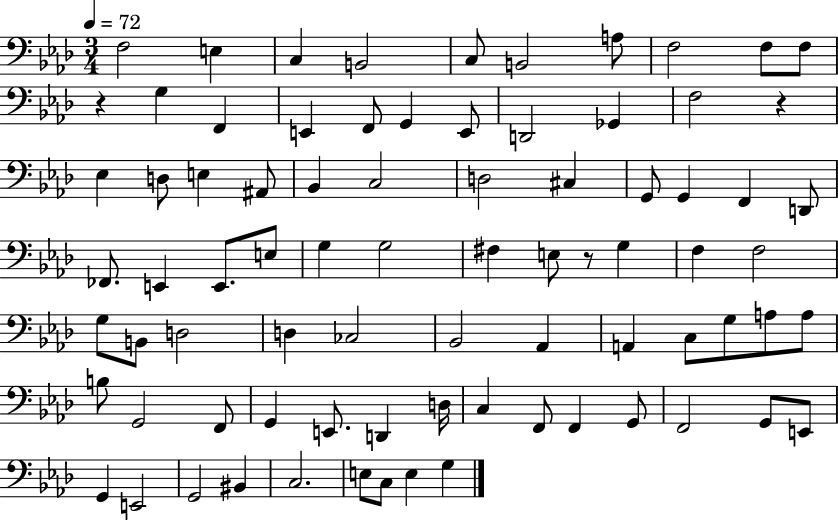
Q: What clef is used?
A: bass